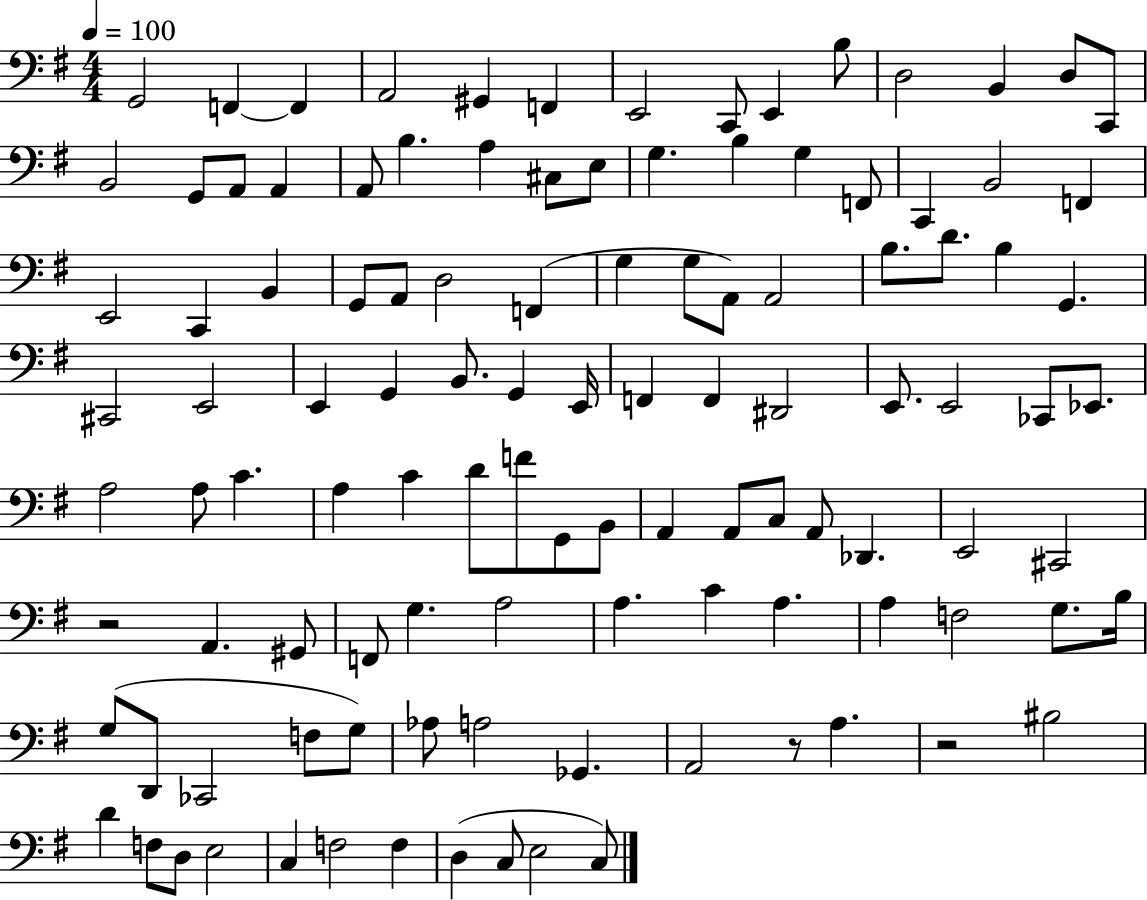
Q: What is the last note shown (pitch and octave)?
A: C3